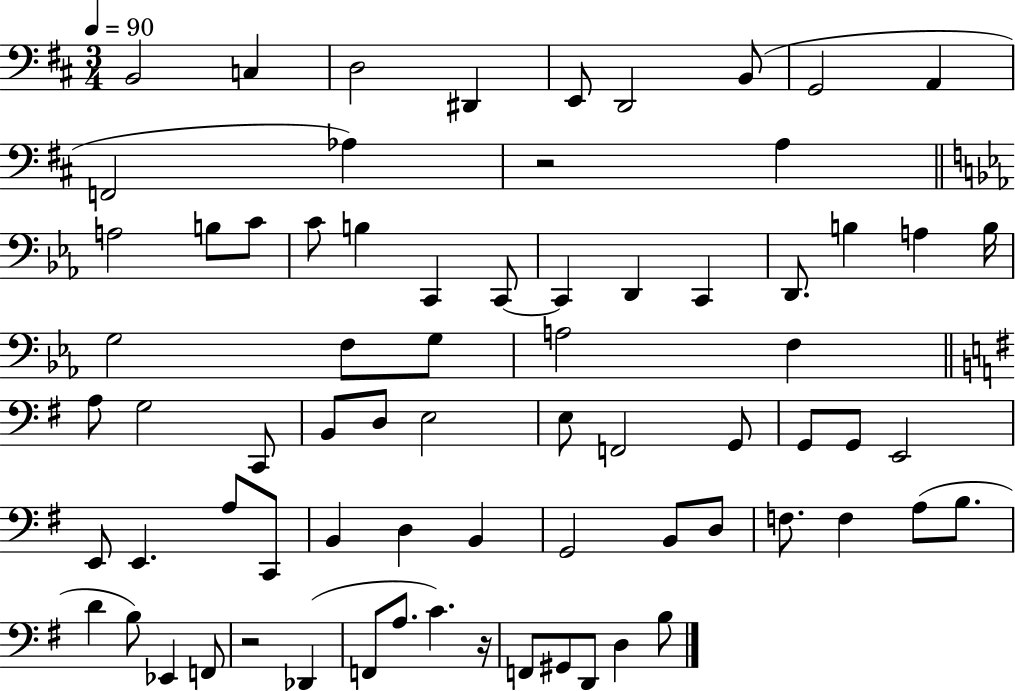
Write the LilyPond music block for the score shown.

{
  \clef bass
  \numericTimeSignature
  \time 3/4
  \key d \major
  \tempo 4 = 90
  b,2 c4 | d2 dis,4 | e,8 d,2 b,8( | g,2 a,4 | \break f,2 aes4) | r2 a4 | \bar "||" \break \key c \minor a2 b8 c'8 | c'8 b4 c,4 c,8~ | c,4 d,4 c,4 | d,8. b4 a4 b16 | \break g2 f8 g8 | a2 f4 | \bar "||" \break \key e \minor a8 g2 c,8 | b,8 d8 e2 | e8 f,2 g,8 | g,8 g,8 e,2 | \break e,8 e,4. a8 c,8 | b,4 d4 b,4 | g,2 b,8 d8 | f8. f4 a8( b8. | \break d'4 b8) ees,4 f,8 | r2 des,4( | f,8 a8. c'4.) r16 | f,8 gis,8 d,8 d4 b8 | \break \bar "|."
}